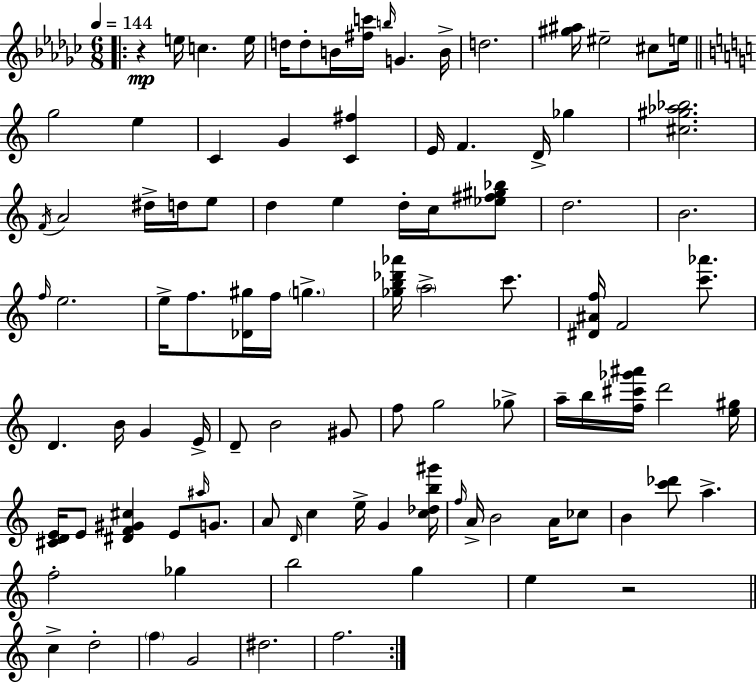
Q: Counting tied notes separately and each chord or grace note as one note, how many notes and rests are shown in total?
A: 98